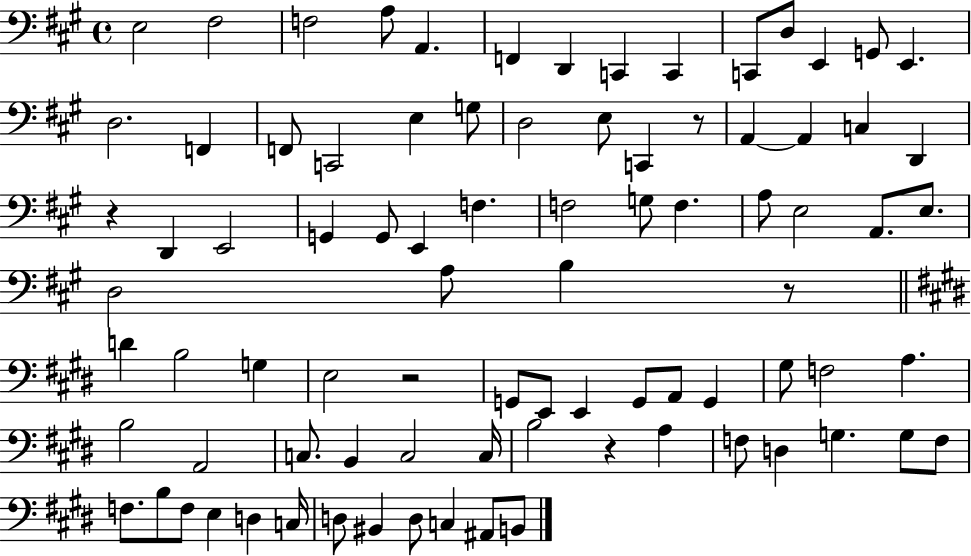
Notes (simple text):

E3/h F#3/h F3/h A3/e A2/q. F2/q D2/q C2/q C2/q C2/e D3/e E2/q G2/e E2/q. D3/h. F2/q F2/e C2/h E3/q G3/e D3/h E3/e C2/q R/e A2/q A2/q C3/q D2/q R/q D2/q E2/h G2/q G2/e E2/q F3/q. F3/h G3/e F3/q. A3/e E3/h A2/e. E3/e. D3/h A3/e B3/q R/e D4/q B3/h G3/q E3/h R/h G2/e E2/e E2/q G2/e A2/e G2/q G#3/e F3/h A3/q. B3/h A2/h C3/e. B2/q C3/h C3/s B3/h R/q A3/q F3/e D3/q G3/q. G3/e F3/e F3/e. B3/e F3/e E3/q D3/q C3/s D3/e B#2/q D3/e C3/q A#2/e B2/e